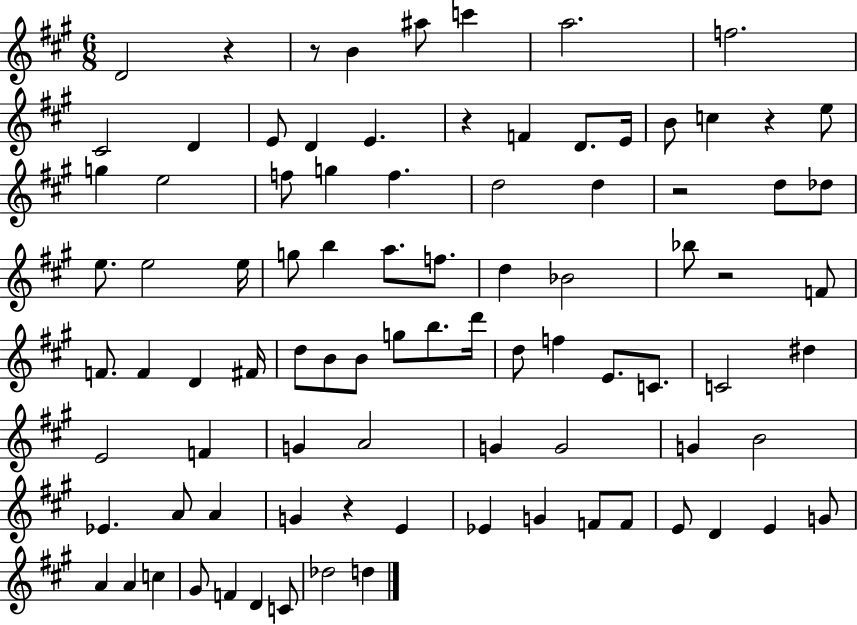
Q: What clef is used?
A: treble